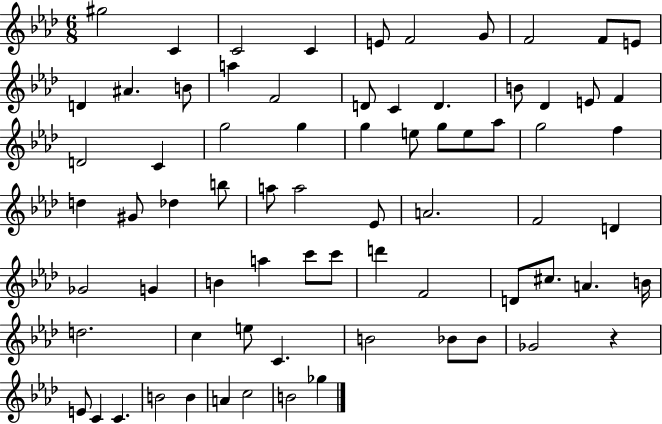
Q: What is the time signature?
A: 6/8